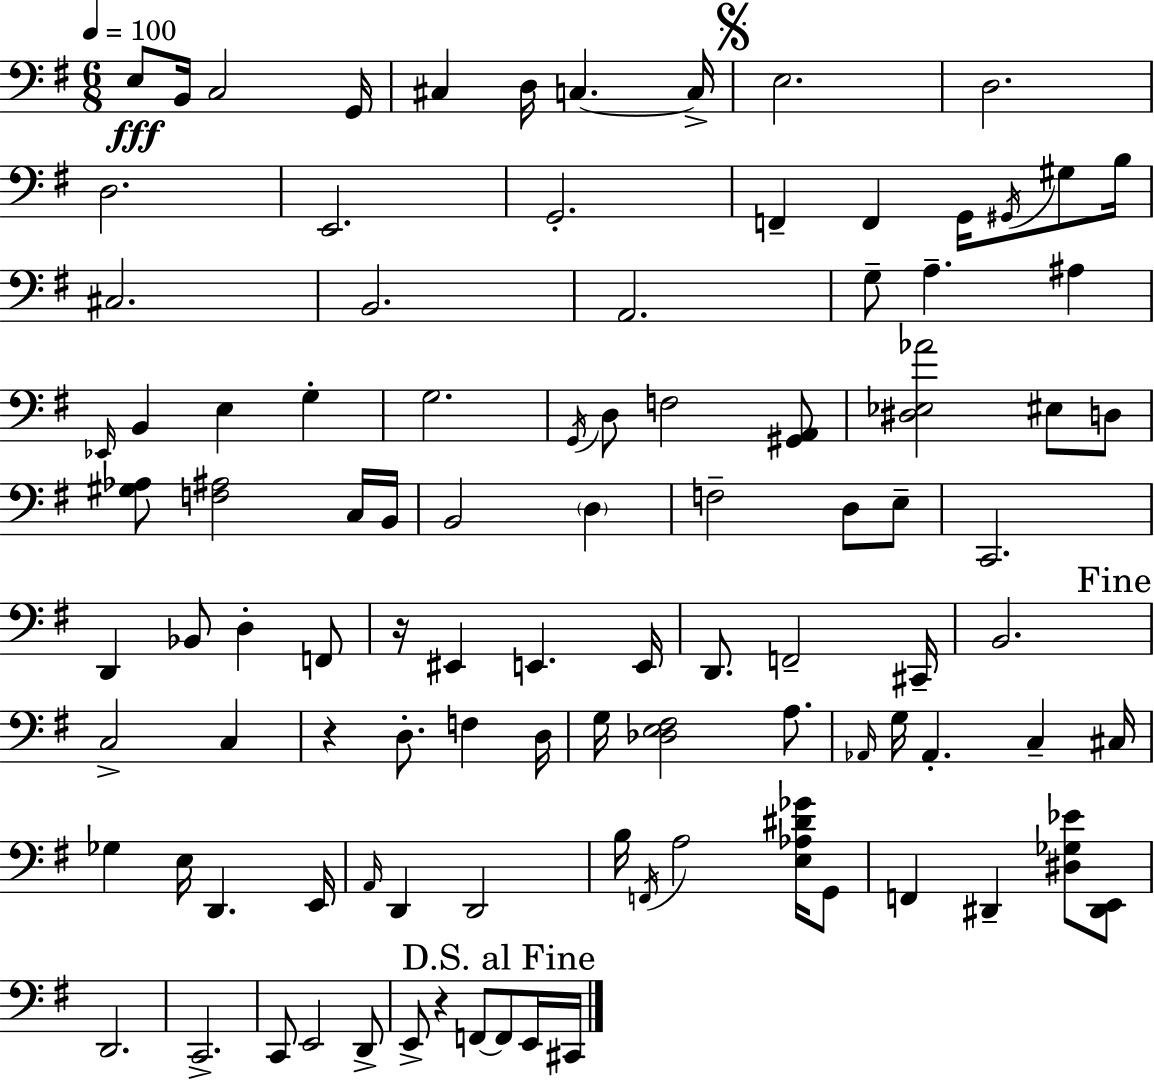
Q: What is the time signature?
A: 6/8